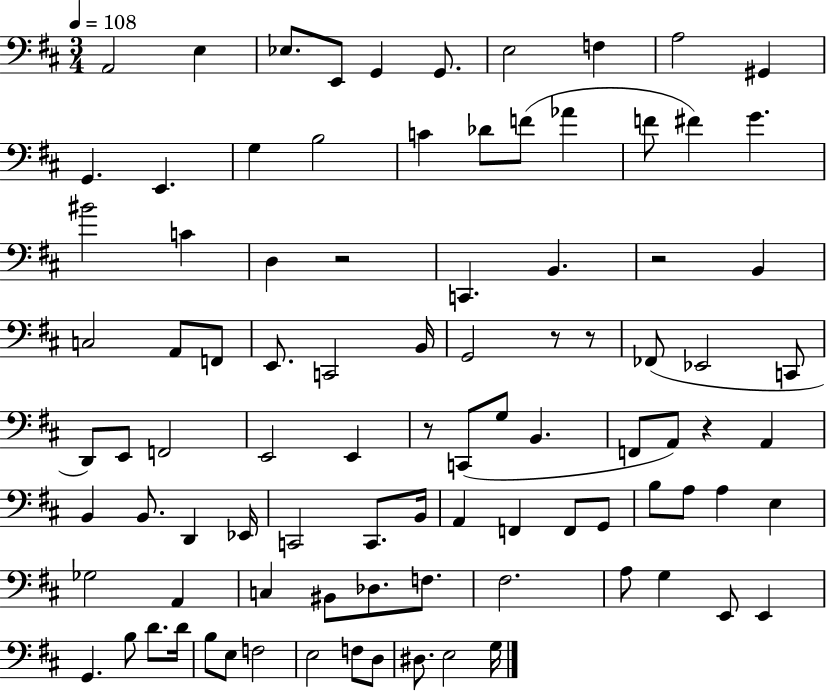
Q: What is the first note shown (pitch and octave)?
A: A2